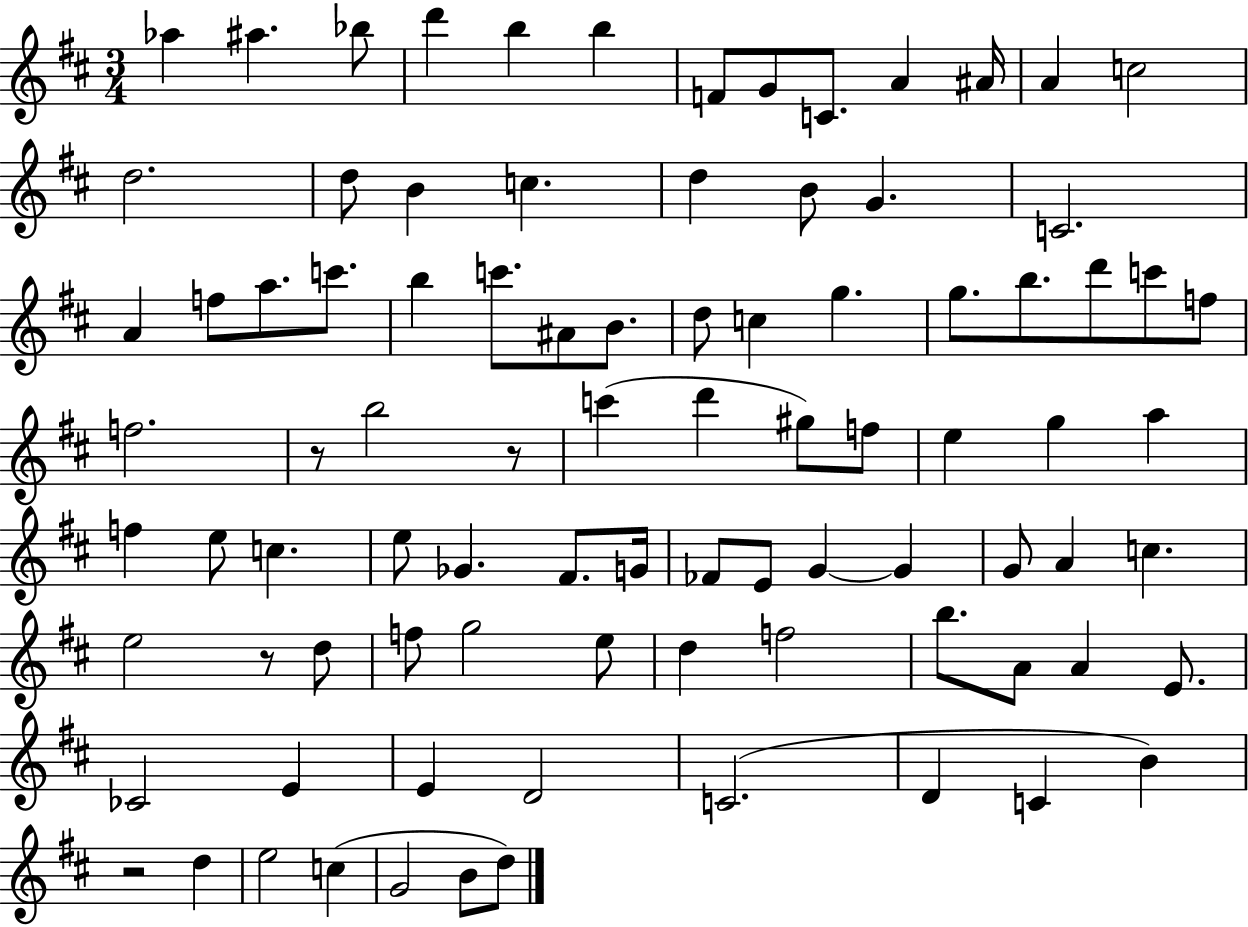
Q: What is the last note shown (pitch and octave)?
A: D5